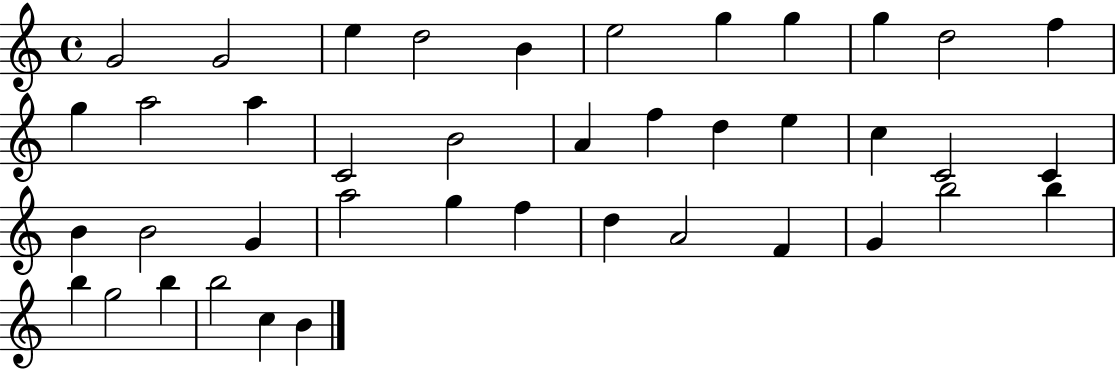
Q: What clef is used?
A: treble